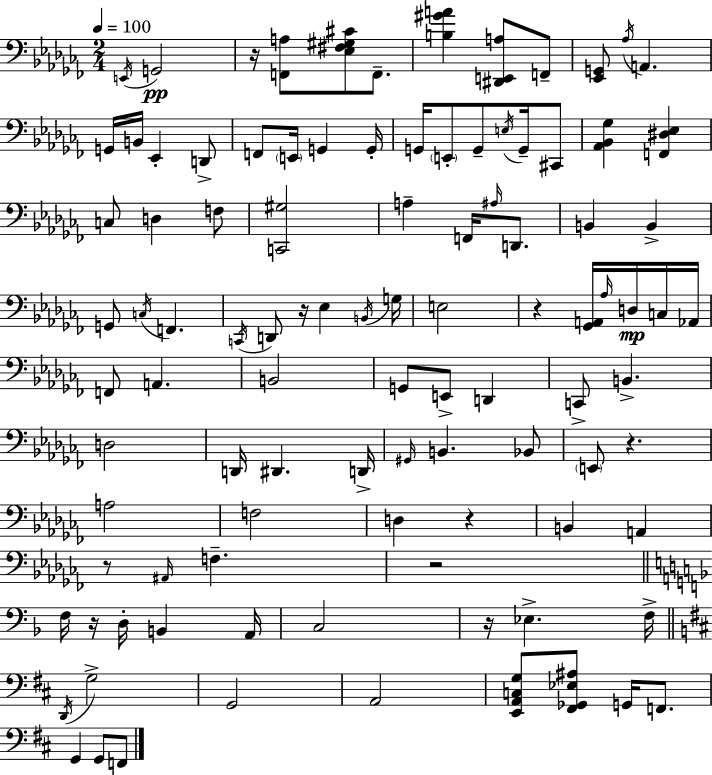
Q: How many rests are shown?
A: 9